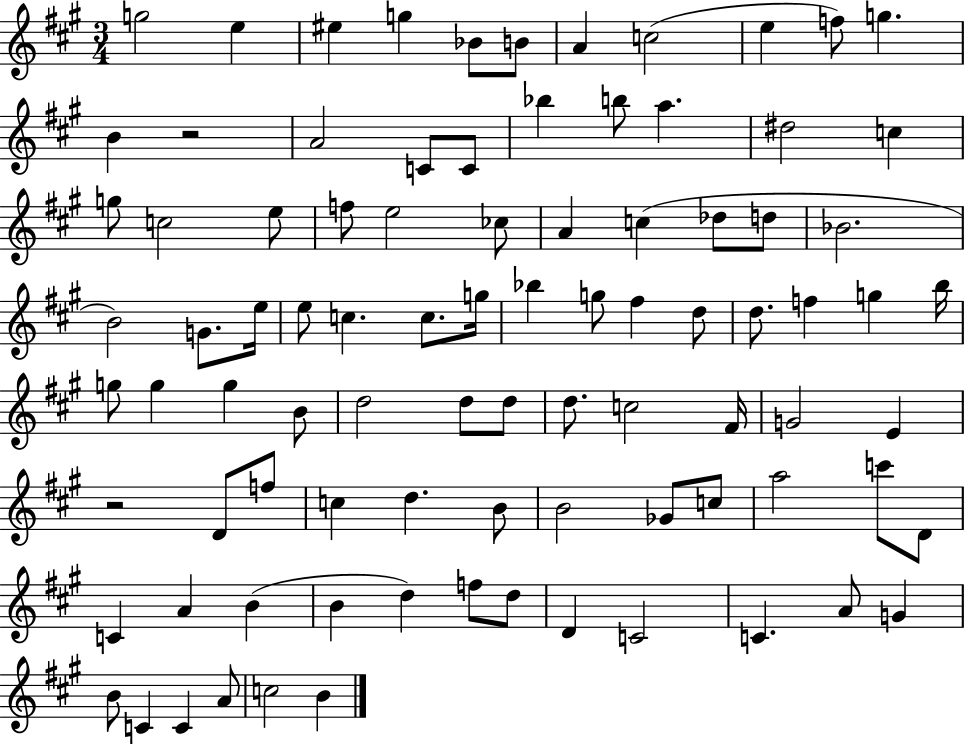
{
  \clef treble
  \numericTimeSignature
  \time 3/4
  \key a \major
  g''2 e''4 | eis''4 g''4 bes'8 b'8 | a'4 c''2( | e''4 f''8) g''4. | \break b'4 r2 | a'2 c'8 c'8 | bes''4 b''8 a''4. | dis''2 c''4 | \break g''8 c''2 e''8 | f''8 e''2 ces''8 | a'4 c''4( des''8 d''8 | bes'2. | \break b'2) g'8. e''16 | e''8 c''4. c''8. g''16 | bes''4 g''8 fis''4 d''8 | d''8. f''4 g''4 b''16 | \break g''8 g''4 g''4 b'8 | d''2 d''8 d''8 | d''8. c''2 fis'16 | g'2 e'4 | \break r2 d'8 f''8 | c''4 d''4. b'8 | b'2 ges'8 c''8 | a''2 c'''8 d'8 | \break c'4 a'4 b'4( | b'4 d''4) f''8 d''8 | d'4 c'2 | c'4. a'8 g'4 | \break b'8 c'4 c'4 a'8 | c''2 b'4 | \bar "|."
}